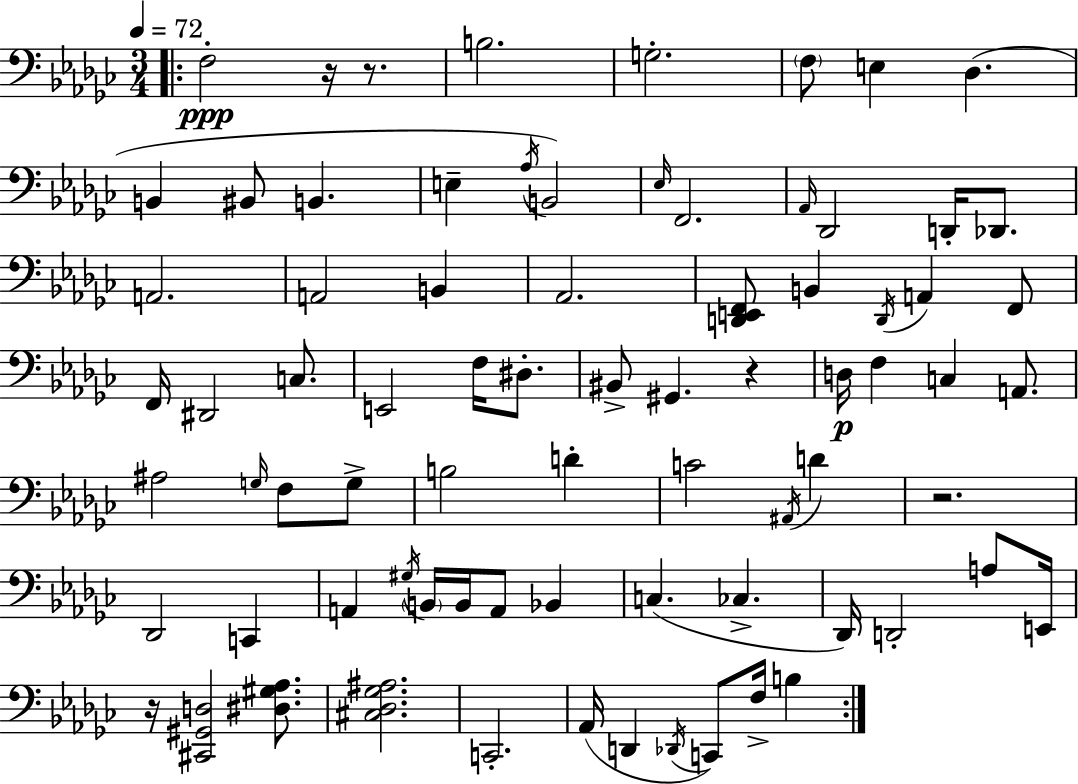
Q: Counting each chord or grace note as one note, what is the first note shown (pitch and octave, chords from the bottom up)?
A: F3